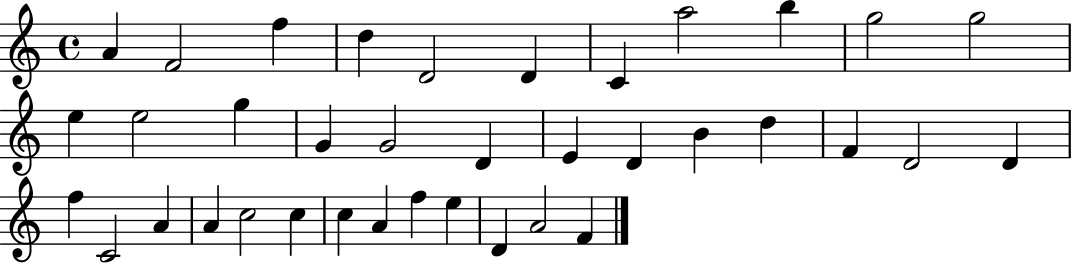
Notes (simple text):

A4/q F4/h F5/q D5/q D4/h D4/q C4/q A5/h B5/q G5/h G5/h E5/q E5/h G5/q G4/q G4/h D4/q E4/q D4/q B4/q D5/q F4/q D4/h D4/q F5/q C4/h A4/q A4/q C5/h C5/q C5/q A4/q F5/q E5/q D4/q A4/h F4/q